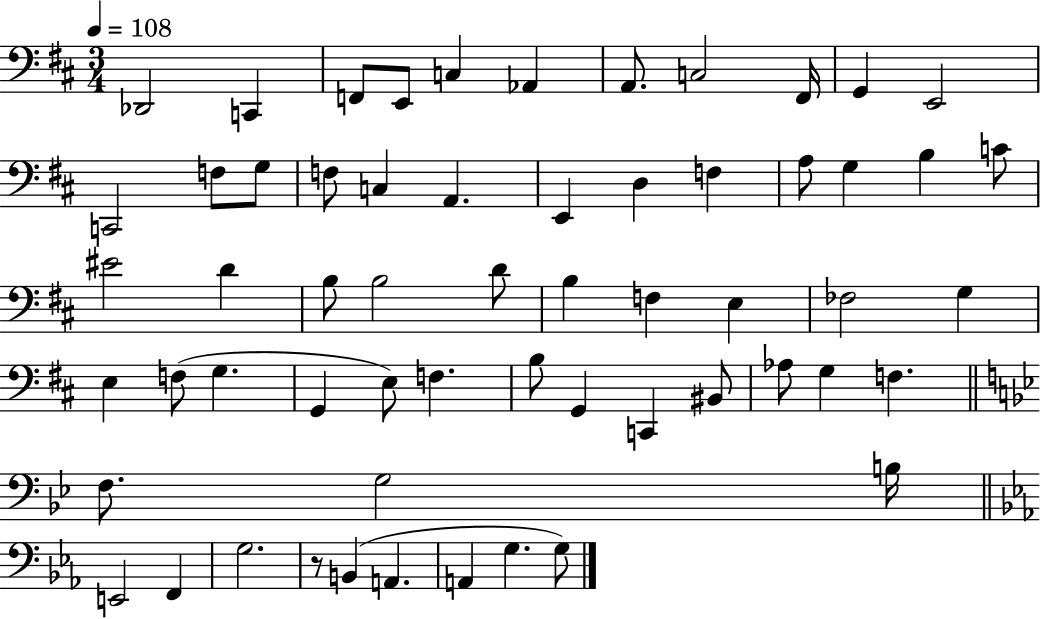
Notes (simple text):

Db2/h C2/q F2/e E2/e C3/q Ab2/q A2/e. C3/h F#2/s G2/q E2/h C2/h F3/e G3/e F3/e C3/q A2/q. E2/q D3/q F3/q A3/e G3/q B3/q C4/e E#4/h D4/q B3/e B3/h D4/e B3/q F3/q E3/q Fb3/h G3/q E3/q F3/e G3/q. G2/q E3/e F3/q. B3/e G2/q C2/q B#2/e Ab3/e G3/q F3/q. F3/e. G3/h B3/s E2/h F2/q G3/h. R/e B2/q A2/q. A2/q G3/q. G3/e